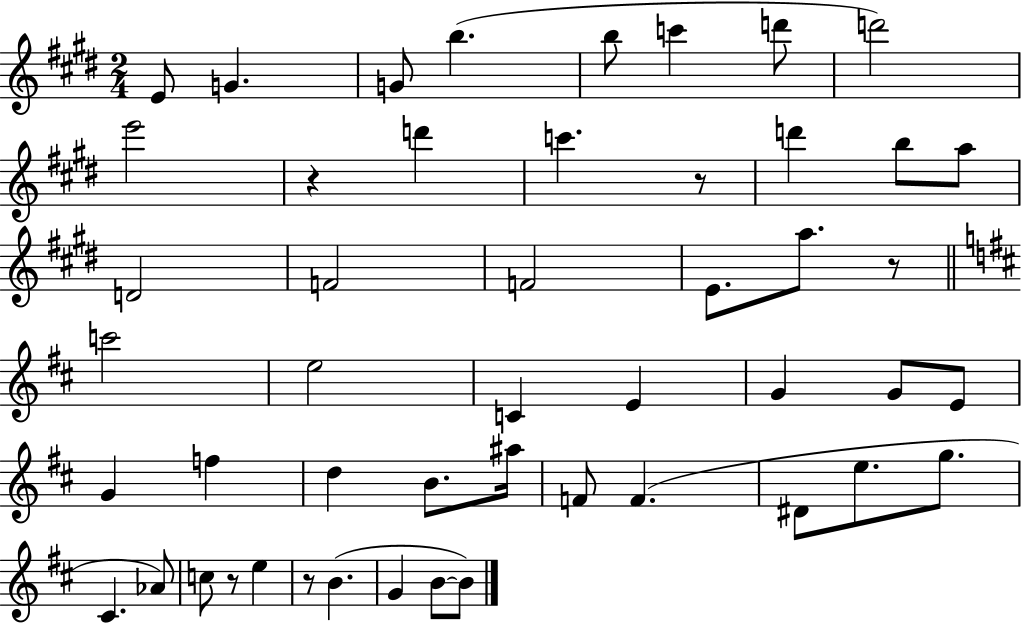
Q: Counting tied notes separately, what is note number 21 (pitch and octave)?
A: E5